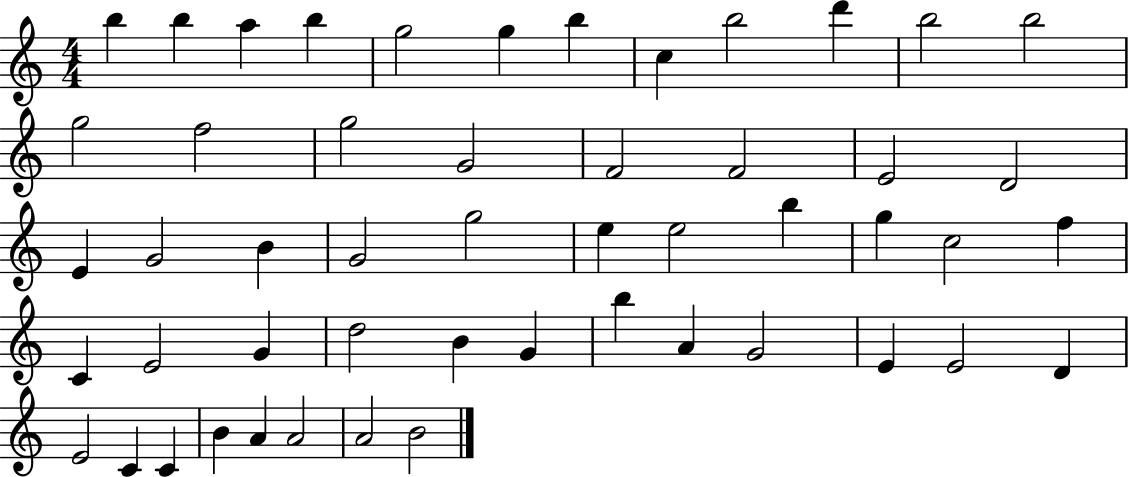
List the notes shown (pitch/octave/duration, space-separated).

B5/q B5/q A5/q B5/q G5/h G5/q B5/q C5/q B5/h D6/q B5/h B5/h G5/h F5/h G5/h G4/h F4/h F4/h E4/h D4/h E4/q G4/h B4/q G4/h G5/h E5/q E5/h B5/q G5/q C5/h F5/q C4/q E4/h G4/q D5/h B4/q G4/q B5/q A4/q G4/h E4/q E4/h D4/q E4/h C4/q C4/q B4/q A4/q A4/h A4/h B4/h